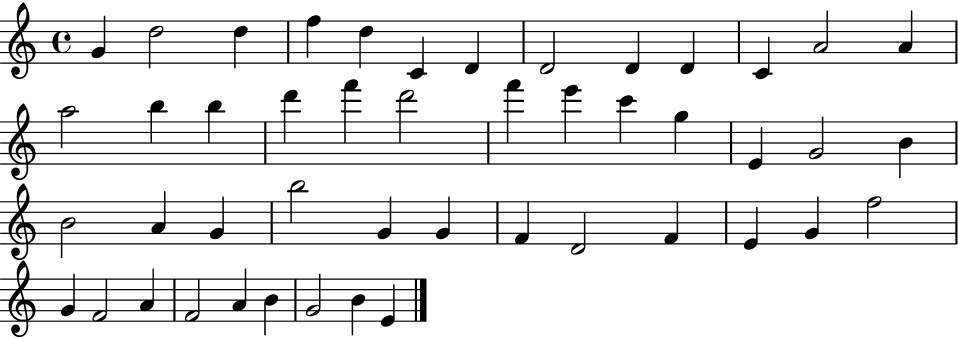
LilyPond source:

{
  \clef treble
  \time 4/4
  \defaultTimeSignature
  \key c \major
  g'4 d''2 d''4 | f''4 d''4 c'4 d'4 | d'2 d'4 d'4 | c'4 a'2 a'4 | \break a''2 b''4 b''4 | d'''4 f'''4 d'''2 | f'''4 e'''4 c'''4 g''4 | e'4 g'2 b'4 | \break b'2 a'4 g'4 | b''2 g'4 g'4 | f'4 d'2 f'4 | e'4 g'4 f''2 | \break g'4 f'2 a'4 | f'2 a'4 b'4 | g'2 b'4 e'4 | \bar "|."
}